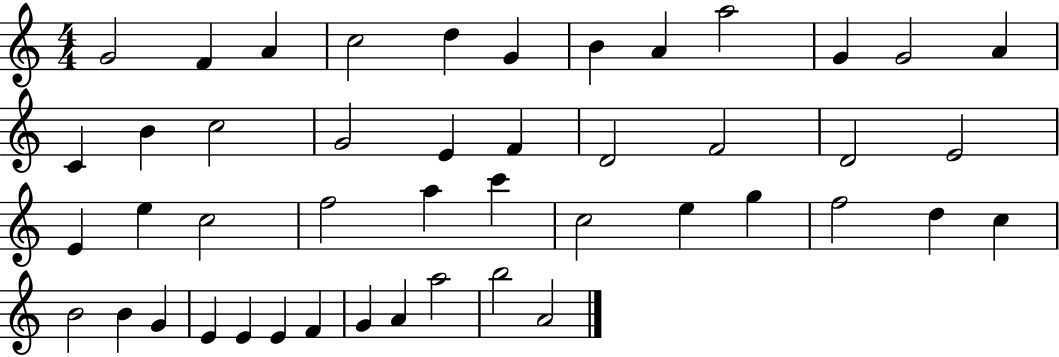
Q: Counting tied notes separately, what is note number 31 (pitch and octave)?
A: G5